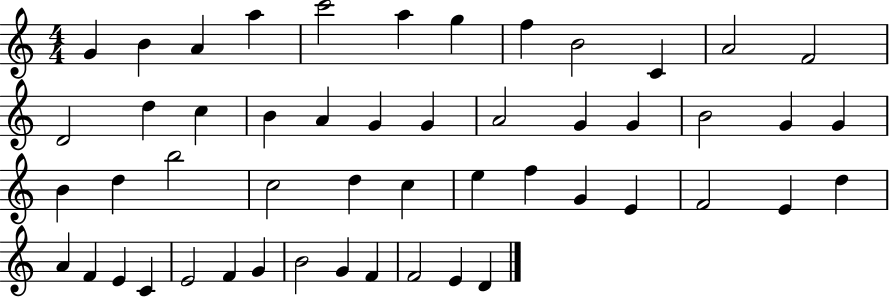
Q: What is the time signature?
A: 4/4